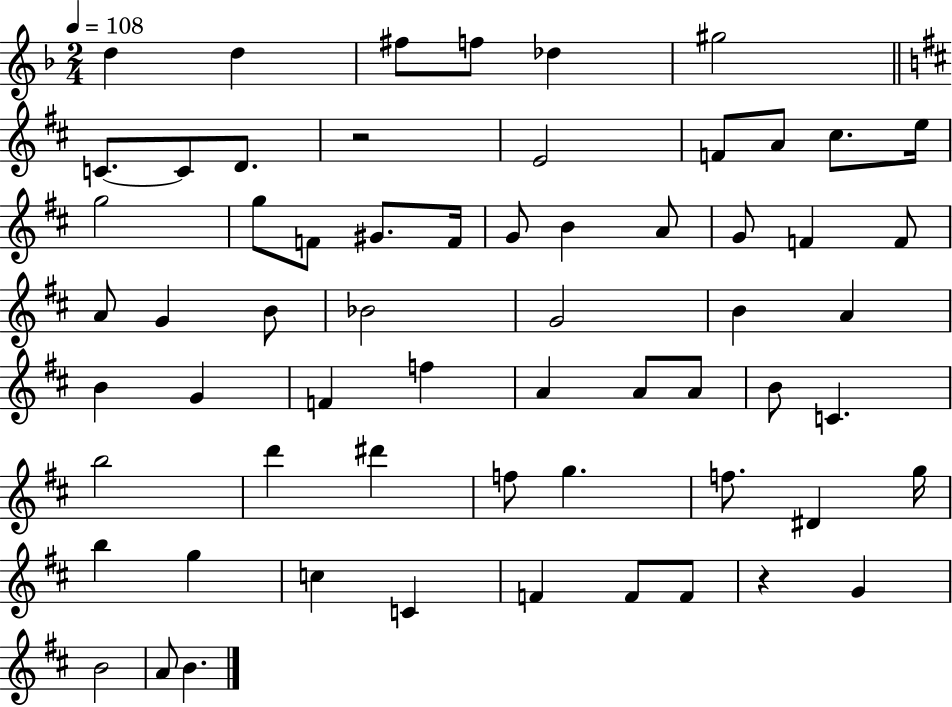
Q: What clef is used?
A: treble